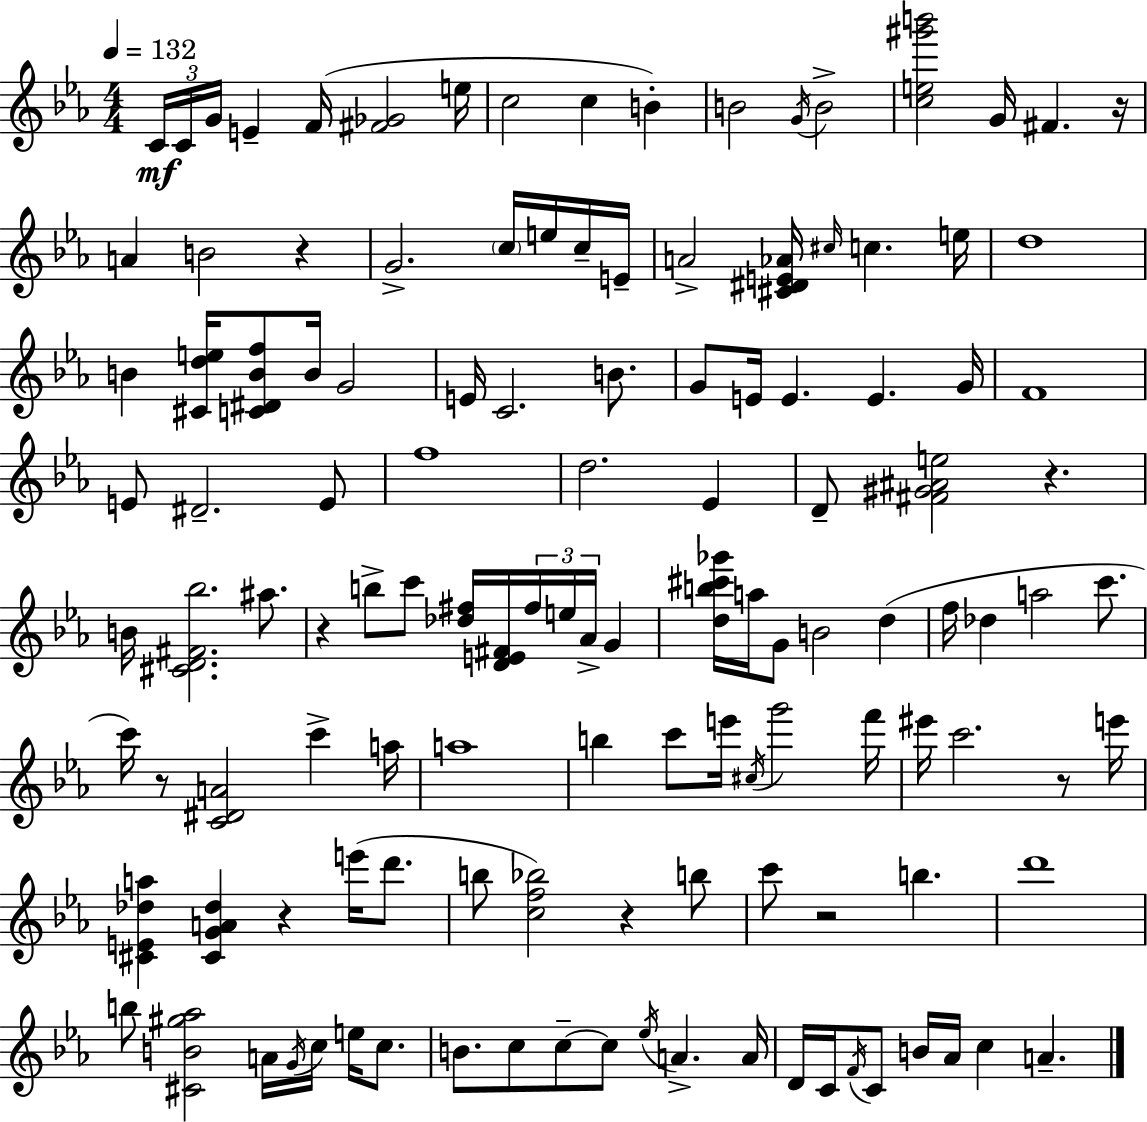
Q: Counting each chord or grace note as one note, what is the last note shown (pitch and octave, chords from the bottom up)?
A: A4